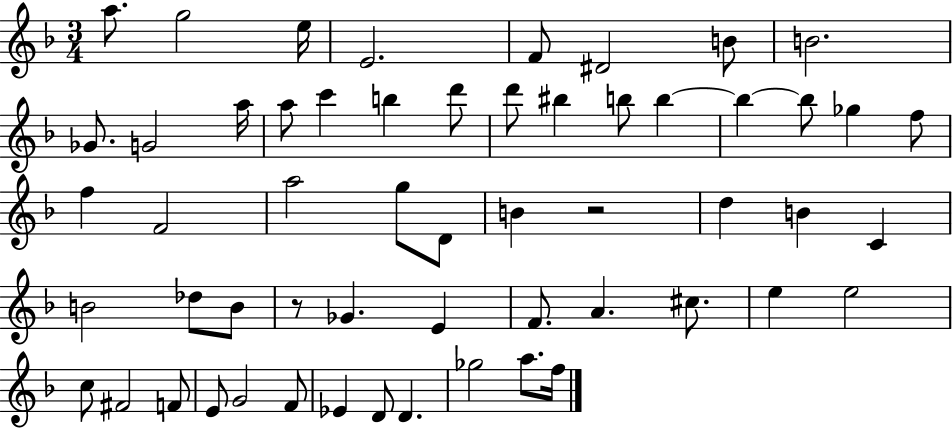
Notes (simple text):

A5/e. G5/h E5/s E4/h. F4/e D#4/h B4/e B4/h. Gb4/e. G4/h A5/s A5/e C6/q B5/q D6/e D6/e B#5/q B5/e B5/q B5/q B5/e Gb5/q F5/e F5/q F4/h A5/h G5/e D4/e B4/q R/h D5/q B4/q C4/q B4/h Db5/e B4/e R/e Gb4/q. E4/q F4/e. A4/q. C#5/e. E5/q E5/h C5/e F#4/h F4/e E4/e G4/h F4/e Eb4/q D4/e D4/q. Gb5/h A5/e. F5/s